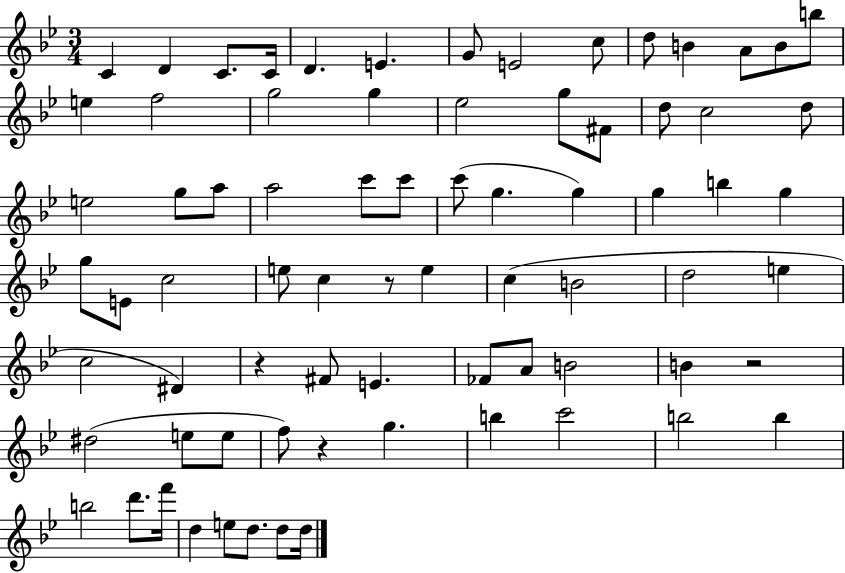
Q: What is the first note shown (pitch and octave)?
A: C4